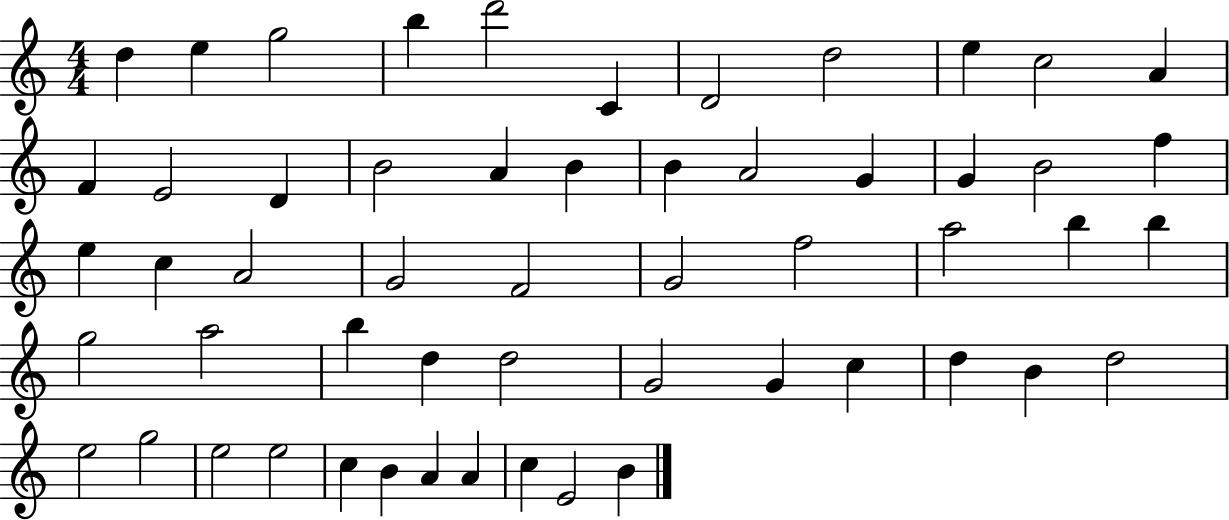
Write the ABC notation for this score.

X:1
T:
M:4/4
L:1/8
K:C
d2 e2 g4 | b2 d'4 C2 | D4 d4 | e2 c4 A2 |
F2 E4 D2 | B4 A2 B2 | B2 A4 G2 | G2 B4 f2 |
e2 c2 A4 | G4 F4 | G4 f4 | a4 b2 b2 |
g4 a4 | b2 d2 d4 | G4 G2 c2 | d2 B2 d4 |
e4 g4 | e4 e4 | c2 B2 A2 A2 | c2 E4 B2 |]